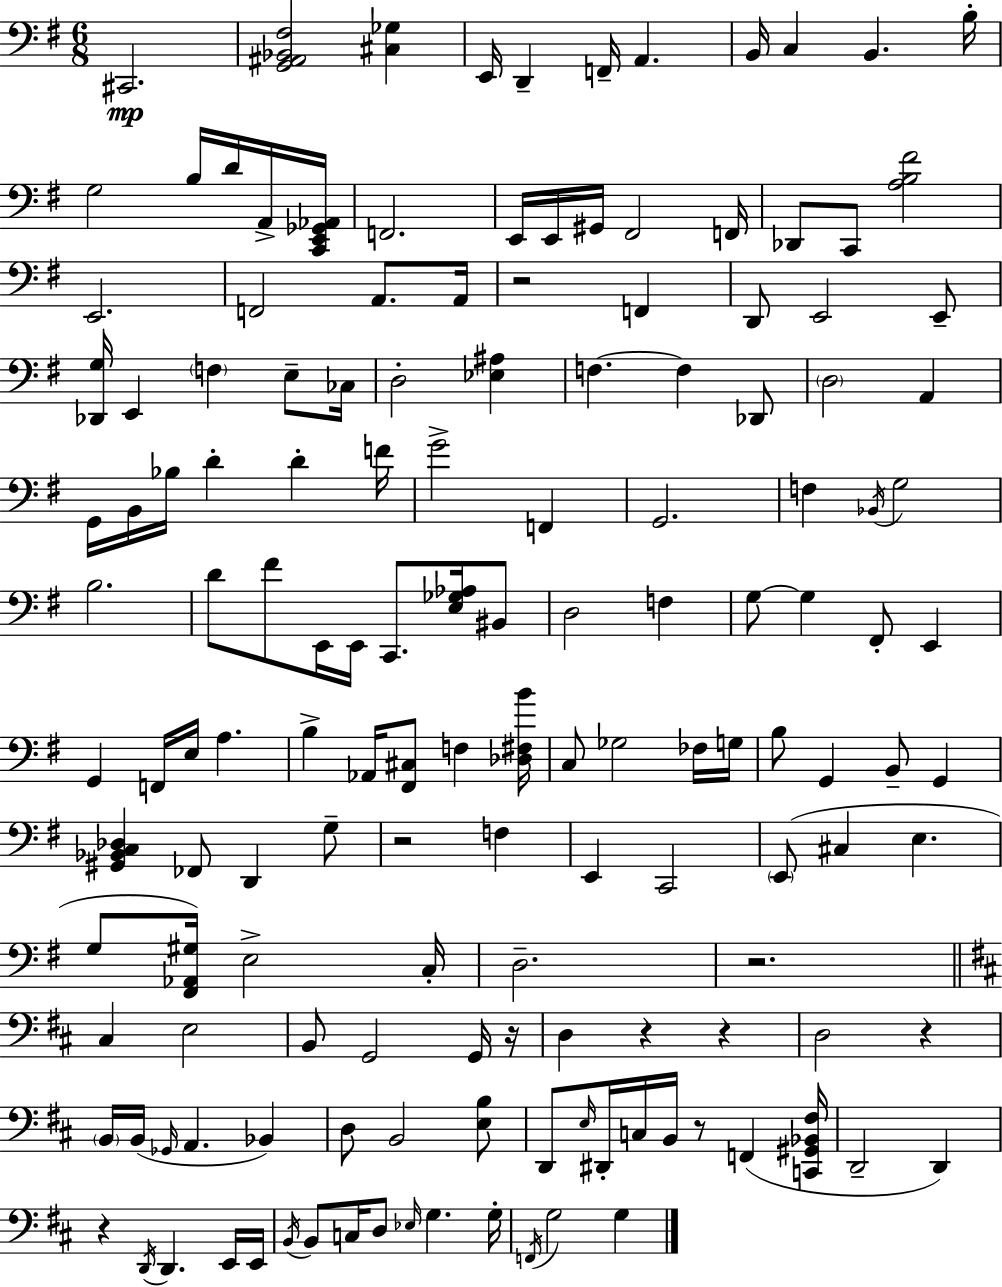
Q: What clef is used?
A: bass